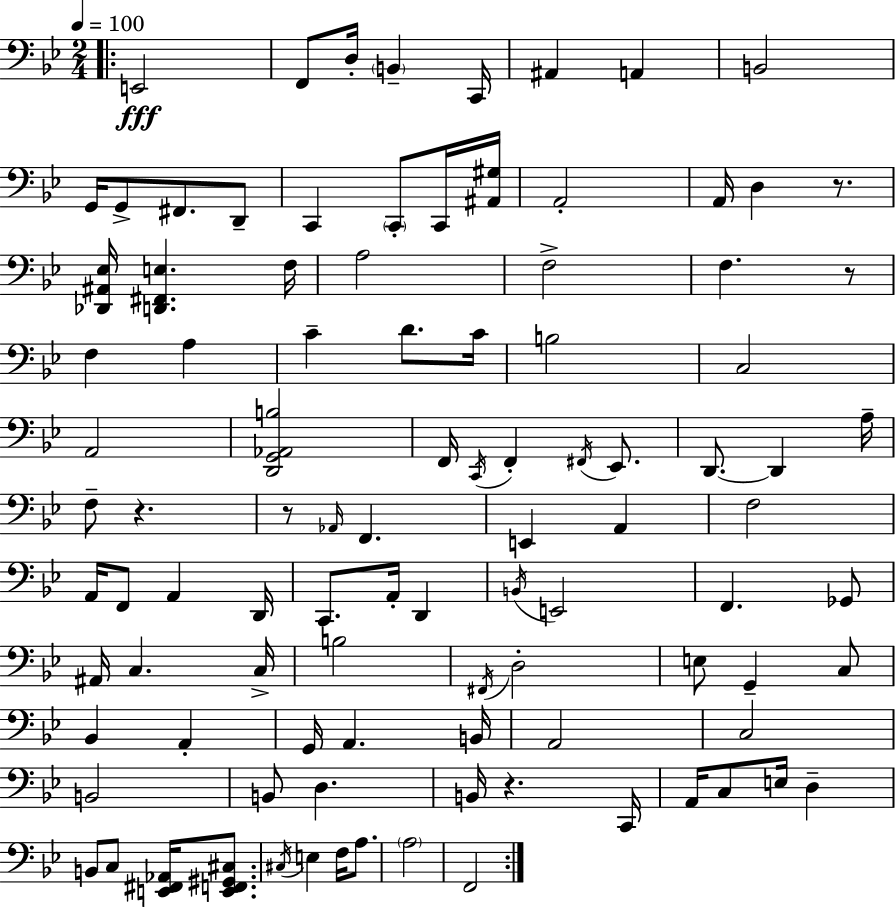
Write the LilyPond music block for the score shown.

{
  \clef bass
  \numericTimeSignature
  \time 2/4
  \key g \minor
  \tempo 4 = 100
  \repeat volta 2 { \bar ".|:" e,2\fff | f,8 d16-. \parenthesize b,4-- c,16 | ais,4 a,4 | b,2 | \break g,16 g,8-> fis,8. d,8-- | c,4 \parenthesize c,8-. c,16 <ais, gis>16 | a,2-. | a,16 d4 r8. | \break <des, ais, ees>16 <d, fis, e>4. f16 | a2 | f2-> | f4. r8 | \break f4 a4 | c'4-- d'8. c'16 | b2 | c2 | \break a,2 | <d, g, aes, b>2 | f,16 \acciaccatura { c,16 } f,4-. \acciaccatura { fis,16 } ees,8. | d,8.~ d,4 a16-- | \break f8-- r4. | r8 \grace { aes,16 } f,4. | e,4 a,4 | f2 | \break a,16 f,8 a,4 d,16 | c,8. a,16-. d,4 | \acciaccatura { b,16 } e,2 | f,4. ges,8 | \break ais,16 c4. c16-> | b2 | \acciaccatura { fis,16 } d2-. | e8 g,4-- c8 | \break bes,4 a,4-. | g,16 a,4. b,16 | a,2 | c2 | \break b,2 | b,8 d4. | b,16 r4. c,16 | a,16 c8 e16 d4-- | \break b,8 c8 <e, fis, aes,>16 <e, f, gis, cis>8. | \acciaccatura { cis16 } e4 f16 a8. | \parenthesize a2 | f,2 | \break }
}